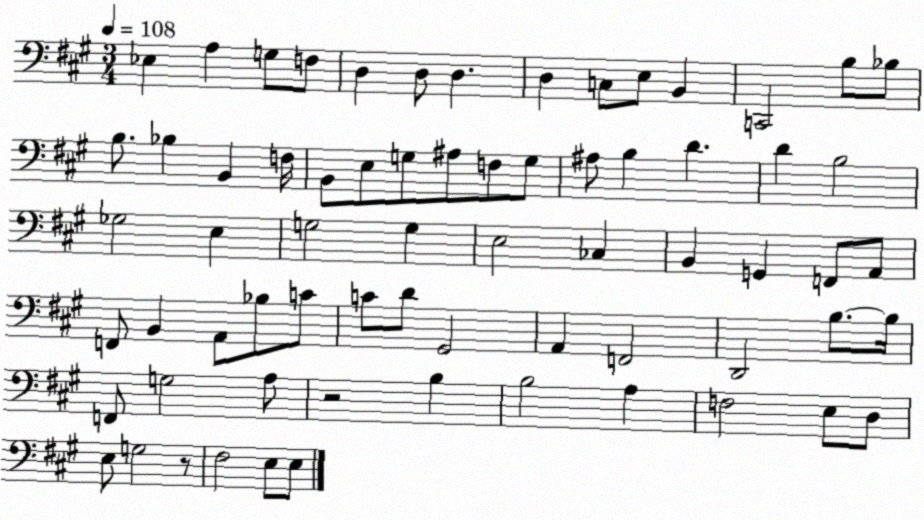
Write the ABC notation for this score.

X:1
T:
M:3/4
L:1/8
Q:1/4=108
K:A clef=bass
_E,2 A,2 =G, =F, | D,2 D, D,3 | D,2 =C, E, B,,2 | =C,,4 B, _B, |
B,3/2 _B,2 =B,,2 =F,/2 | B,, E, =G, ^A, =F, =G, | ^A, B,2 D3 | D2 B,4 |
_G,4 E,2 | =G,4 =G,2 | E,4 _C,2 | B,,2 =G,,2 =F,, A,, |
=F,, B,,2 A,, _B, =C | =C D G,,4 | A,,2 =F,,4 | D,,4 B,3/2- B,/2 |
=F,, =G,4 A, | z4 B,2 | B,4 A,2 | =F,4 E, D, |
E, =G,4 z | F,4 E, E, |]